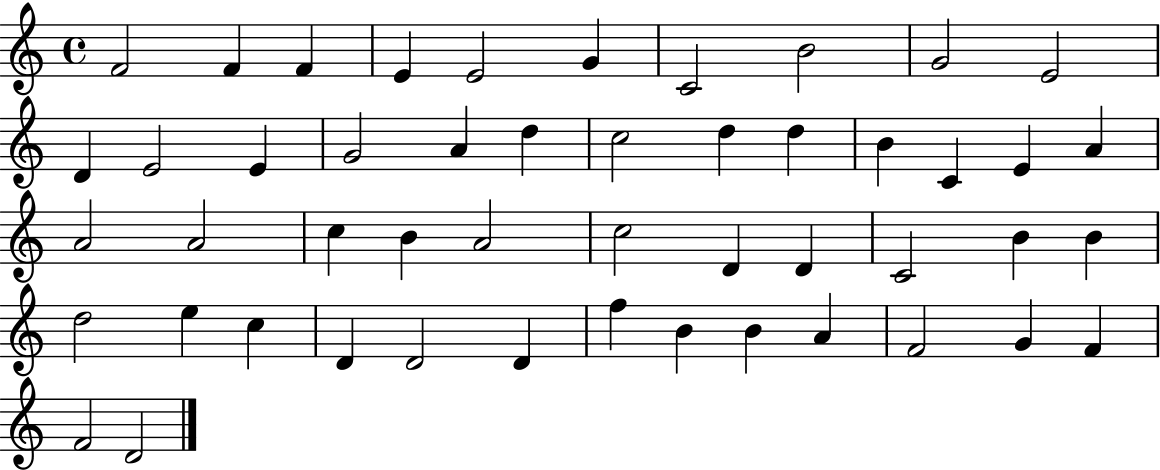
X:1
T:
M:C
L:1/8
K:C
F4 F2 F2 | E2 E4 G2 | C4 B4 | G4 E4 |
D2 E4 E2 | G4 A2 d2 | c4 d2 d2 | B2 C2 E2 A2 |
A4 A4 | c2 B2 A4 | c4 D2 D2 | C4 B2 B2 |
d4 e2 c2 | D2 D4 D2 | f2 B2 B2 A2 | F4 G2 F2 |
F4 D4 |]